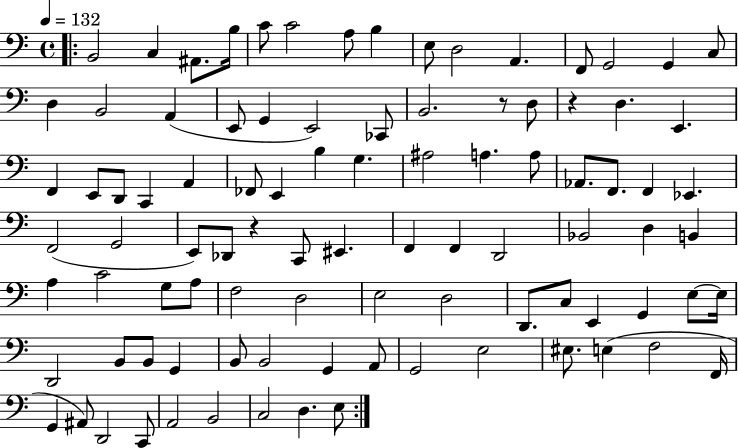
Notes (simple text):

B2/h C3/q A#2/e. B3/s C4/e C4/h A3/e B3/q E3/e D3/h A2/q. F2/e G2/h G2/q C3/e D3/q B2/h A2/q E2/e G2/q E2/h Cb2/e B2/h. R/e D3/e R/q D3/q. E2/q. F2/q E2/e D2/e C2/q A2/q Fb2/e E2/q B3/q G3/q. A#3/h A3/q. A3/e Ab2/e. F2/e. F2/q Eb2/q. F2/h G2/h E2/e Db2/e R/q C2/e E#2/q. F2/q F2/q D2/h Bb2/h D3/q B2/q A3/q C4/h G3/e A3/e F3/h D3/h E3/h D3/h D2/e. C3/e E2/q G2/q E3/e E3/s D2/h B2/e B2/e G2/q B2/e B2/h G2/q A2/e G2/h E3/h E#3/e. E3/q F3/h F2/s G2/q A#2/e D2/h C2/e A2/h B2/h C3/h D3/q. E3/e